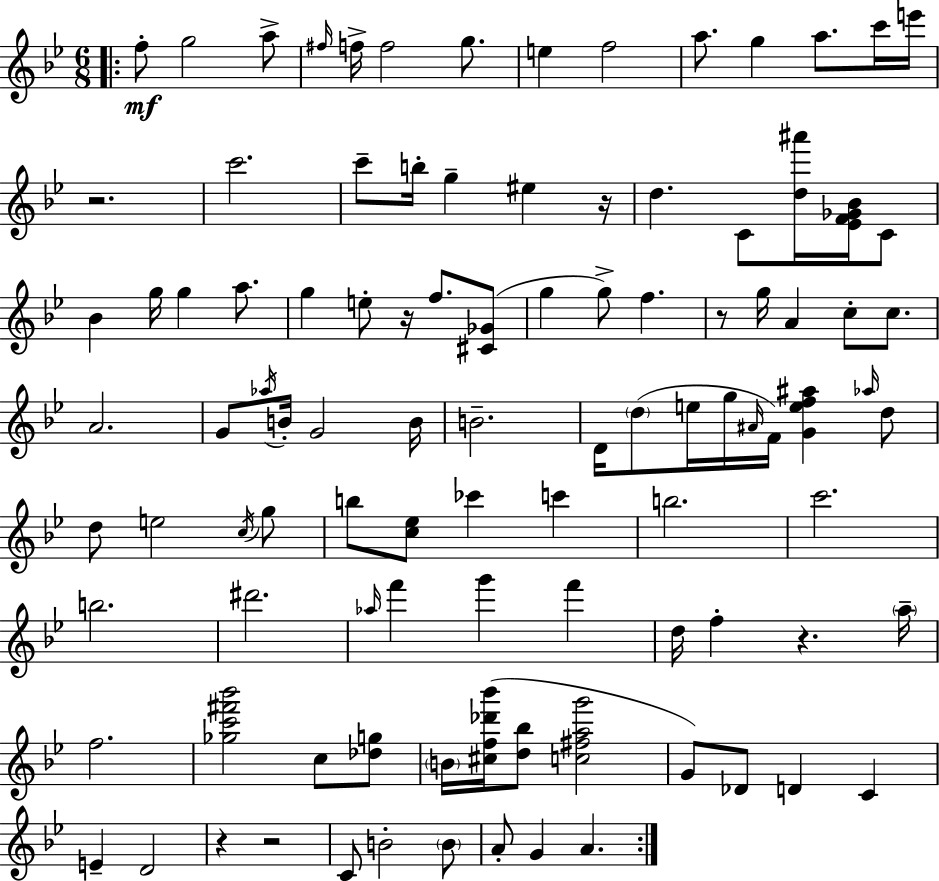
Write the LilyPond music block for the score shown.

{
  \clef treble
  \numericTimeSignature
  \time 6/8
  \key bes \major
  \repeat volta 2 { \bar ".|:" f''8-.\mf g''2 a''8-> | \grace { fis''16 } f''16-> f''2 g''8. | e''4 f''2 | a''8. g''4 a''8. c'''16 e'''16 | \break r2. | c'''2. | c'''8-- b''16-. g''4-- eis''4 r16 | d''4. c'8 <d'' ais'''>16 <ees' f' ges' bes'>16 c'8 | \break bes'4 g''16 g''4 a''8. | g''4 e''8-. r16 f''8. <cis' ges'>8( | g''4 g''8->) f''4. | r8 g''16 a'4 c''8-. c''8. | \break a'2. | g'8 \acciaccatura { aes''16 } b'16-. g'2 b'16 | b'2.-- | d'16 \parenthesize d''8( e''16 g''16 \grace { ais'16 } f'16) <g' e'' f'' ais''>4 \grace { aes''16 } d''8 | \break d''8 e''2 \acciaccatura { c''16 } g''8 | b''8 <c'' ees''>8 ces'''4 c'''4 | b''2. | c'''2. | \break b''2. | dis'''2. | \grace { aes''16 } f'''4 g'''4 f'''4 | d''16 f''4-. r4. \parenthesize a''16-- | \break f''2. | <ges'' c''' fis''' bes'''>2 c''8 <des'' g''>8 | \parenthesize b'16 <cis'' f'' des''' bes'''>16( <d'' bes''>8 <c'' fis'' a'' g'''>2 | g'8) des'8 d'4 c'4 | \break e'4-- d'2 | r4 r2 | c'8 b'2-. \parenthesize b'8 | a'8-. g'4 a'4. | \break }
}